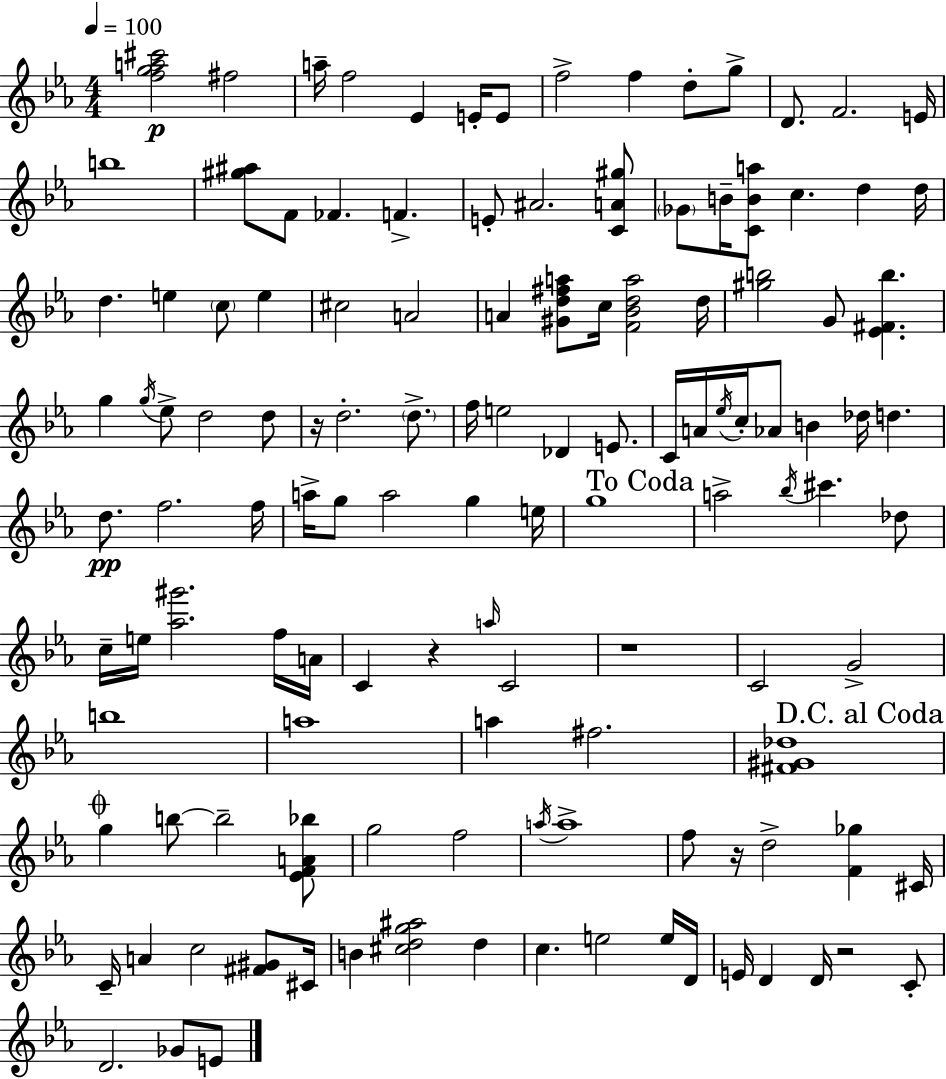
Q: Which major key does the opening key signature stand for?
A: Eb major